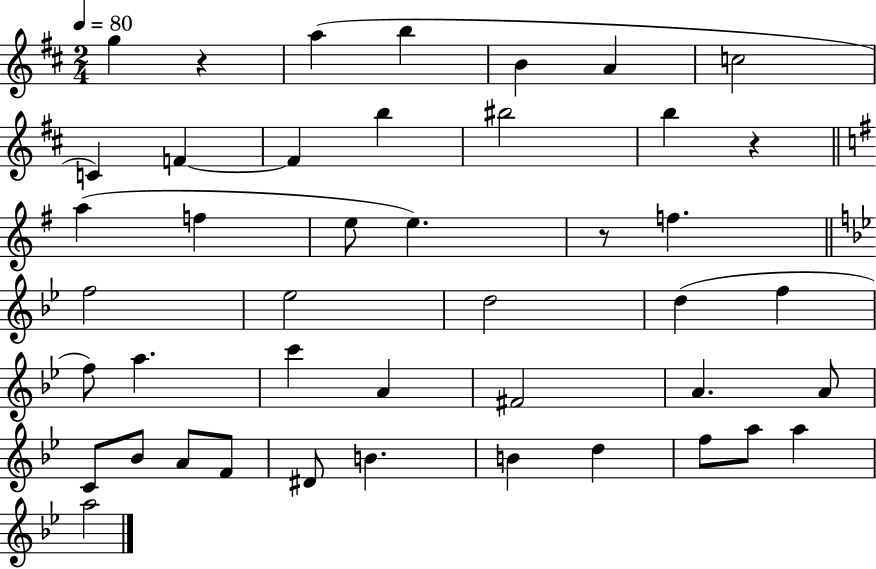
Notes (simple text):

G5/q R/q A5/q B5/q B4/q A4/q C5/h C4/q F4/q F4/q B5/q B#5/h B5/q R/q A5/q F5/q E5/e E5/q. R/e F5/q. F5/h Eb5/h D5/h D5/q F5/q F5/e A5/q. C6/q A4/q F#4/h A4/q. A4/e C4/e Bb4/e A4/e F4/e D#4/e B4/q. B4/q D5/q F5/e A5/e A5/q A5/h